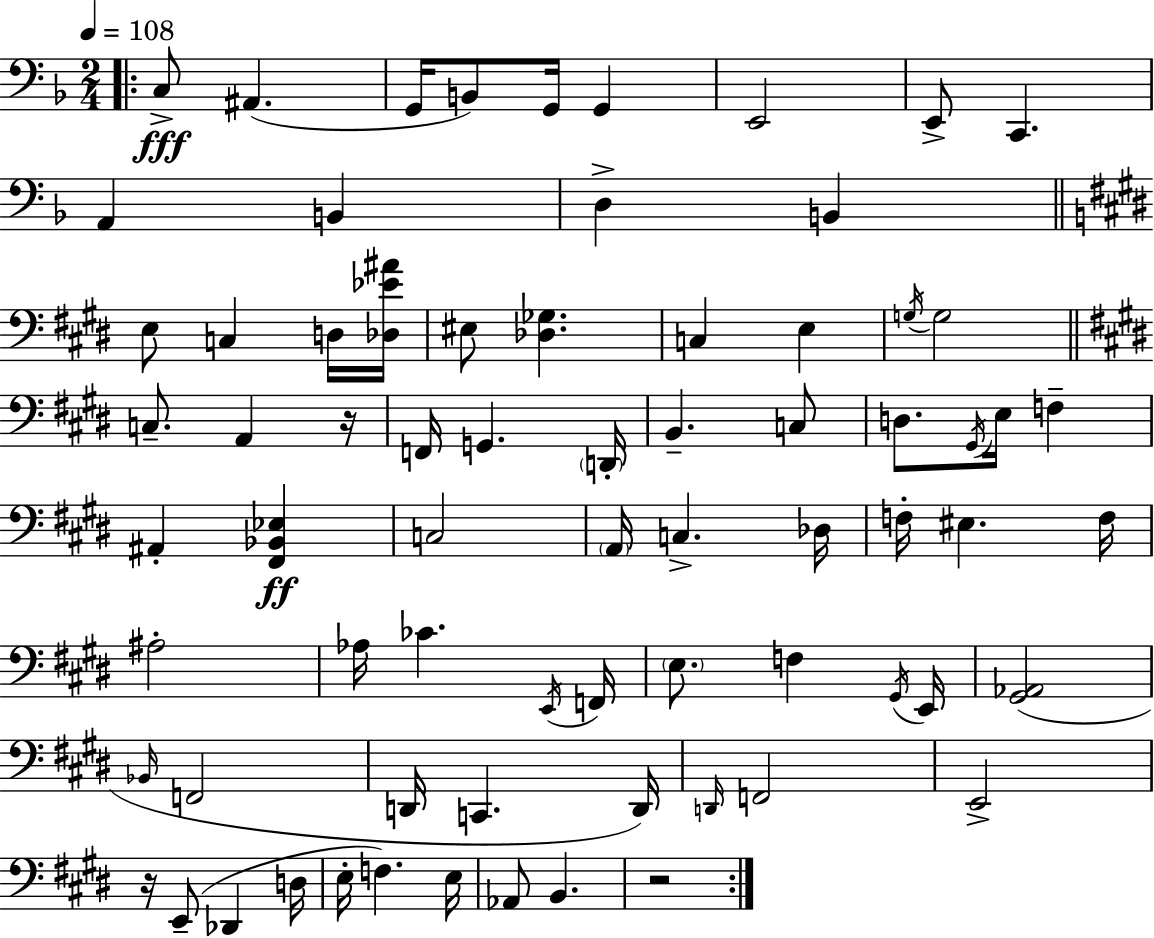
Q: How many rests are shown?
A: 3